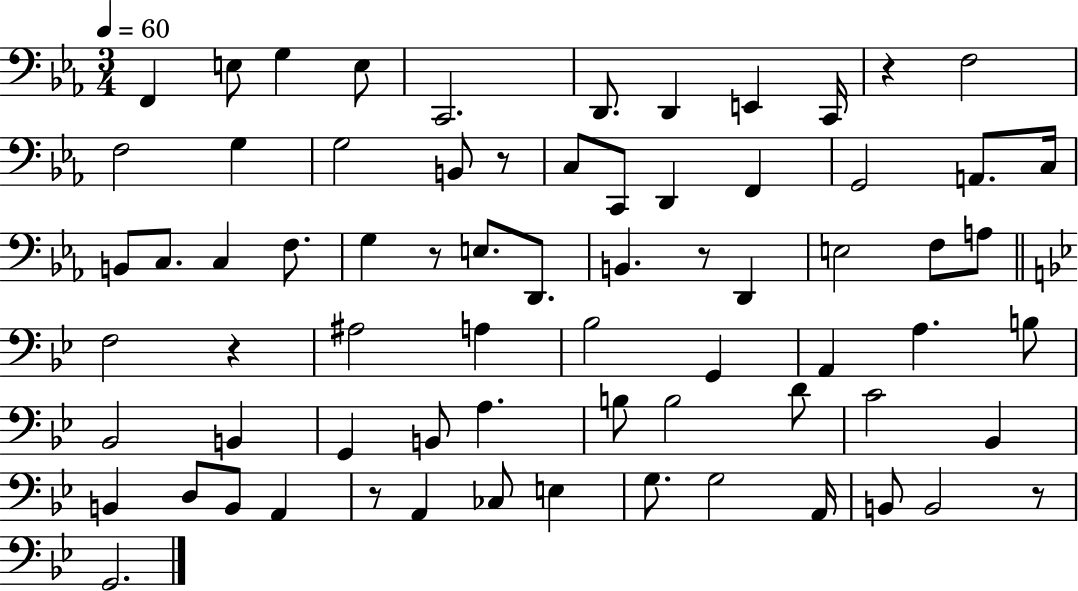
{
  \clef bass
  \numericTimeSignature
  \time 3/4
  \key ees \major
  \tempo 4 = 60
  f,4 e8 g4 e8 | c,2. | d,8. d,4 e,4 c,16 | r4 f2 | \break f2 g4 | g2 b,8 r8 | c8 c,8 d,4 f,4 | g,2 a,8. c16 | \break b,8 c8. c4 f8. | g4 r8 e8. d,8. | b,4. r8 d,4 | e2 f8 a8 | \break \bar "||" \break \key g \minor f2 r4 | ais2 a4 | bes2 g,4 | a,4 a4. b8 | \break bes,2 b,4 | g,4 b,8 a4. | b8 b2 d'8 | c'2 bes,4 | \break b,4 d8 b,8 a,4 | r8 a,4 ces8 e4 | g8. g2 a,16 | b,8 b,2 r8 | \break g,2. | \bar "|."
}